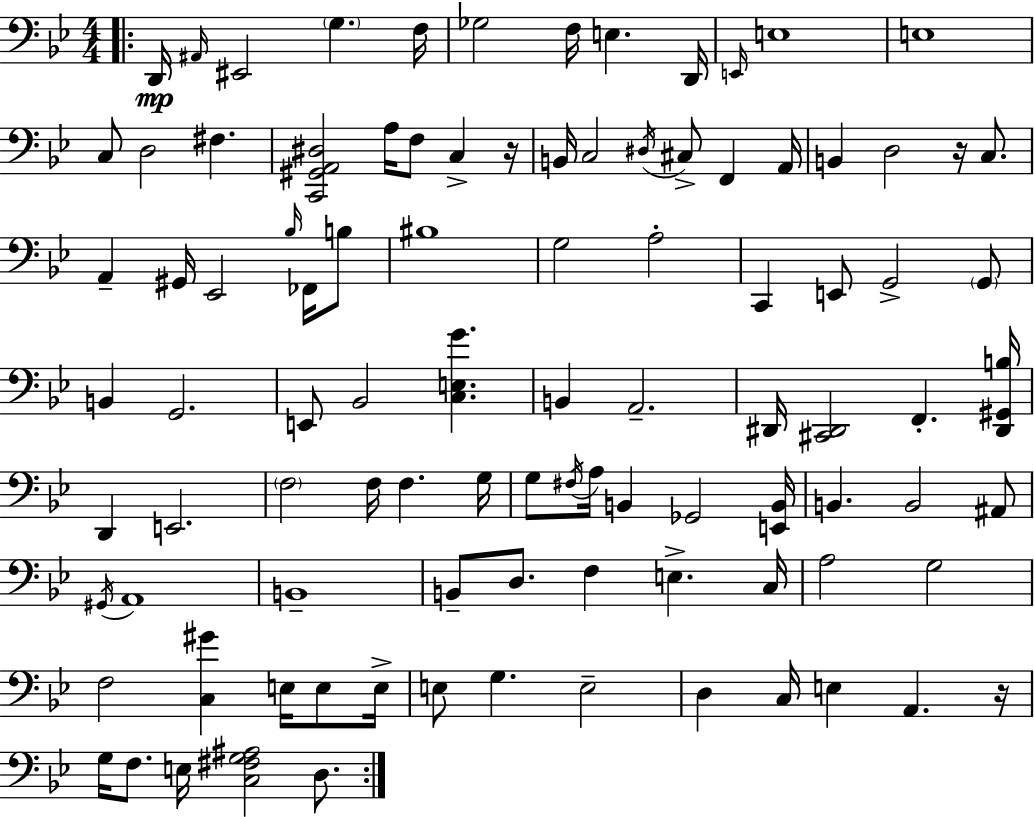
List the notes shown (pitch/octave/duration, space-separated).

D2/s {A#2/s} E#2/h G3/q. F3/s Gb3/h F3/s E3/q. D2/s {E2/s} E3/w E3/w C3/e D3/h F#3/q. [C2,G#2,A2,D#3]/h A3/s F3/e C3/q R/s B2/s C3/h {D#3/s} C#3/e F2/q A2/s B2/q D3/h R/s C3/e. A2/q G#2/s Eb2/h {Bb3/s} Fb2/s B3/e B#3/w G3/h A3/h C2/q E2/e G2/h G2/e B2/q G2/h. E2/e Bb2/h [C3,E3,G4]/q. B2/q A2/h. D#2/s [C#2,D#2]/h F2/q. [D#2,G#2,B3]/s D2/q E2/h. F3/h F3/s F3/q. G3/s G3/e {F#3/s} A3/s B2/q Gb2/h [E2,B2]/s B2/q. B2/h A#2/e {G#2/s} A2/w B2/w B2/e D3/e. F3/q E3/q. C3/s A3/h G3/h F3/h [C3,G#4]/q E3/s E3/e E3/s E3/e G3/q. E3/h D3/q C3/s E3/q A2/q. R/s G3/s F3/e. E3/s [C3,F#3,G3,A#3]/h D3/e.